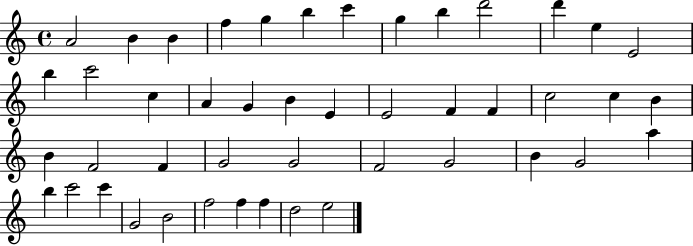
{
  \clef treble
  \time 4/4
  \defaultTimeSignature
  \key c \major
  a'2 b'4 b'4 | f''4 g''4 b''4 c'''4 | g''4 b''4 d'''2 | d'''4 e''4 e'2 | \break b''4 c'''2 c''4 | a'4 g'4 b'4 e'4 | e'2 f'4 f'4 | c''2 c''4 b'4 | \break b'4 f'2 f'4 | g'2 g'2 | f'2 g'2 | b'4 g'2 a''4 | \break b''4 c'''2 c'''4 | g'2 b'2 | f''2 f''4 f''4 | d''2 e''2 | \break \bar "|."
}